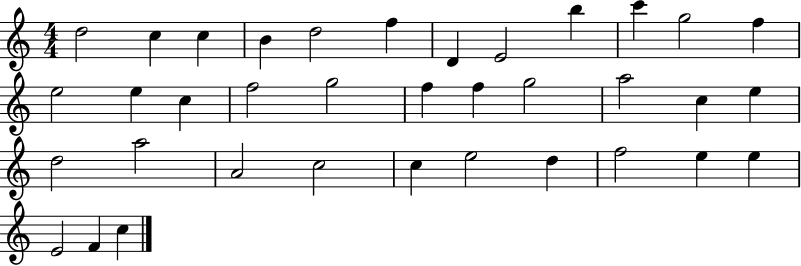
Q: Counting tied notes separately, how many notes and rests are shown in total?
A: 36